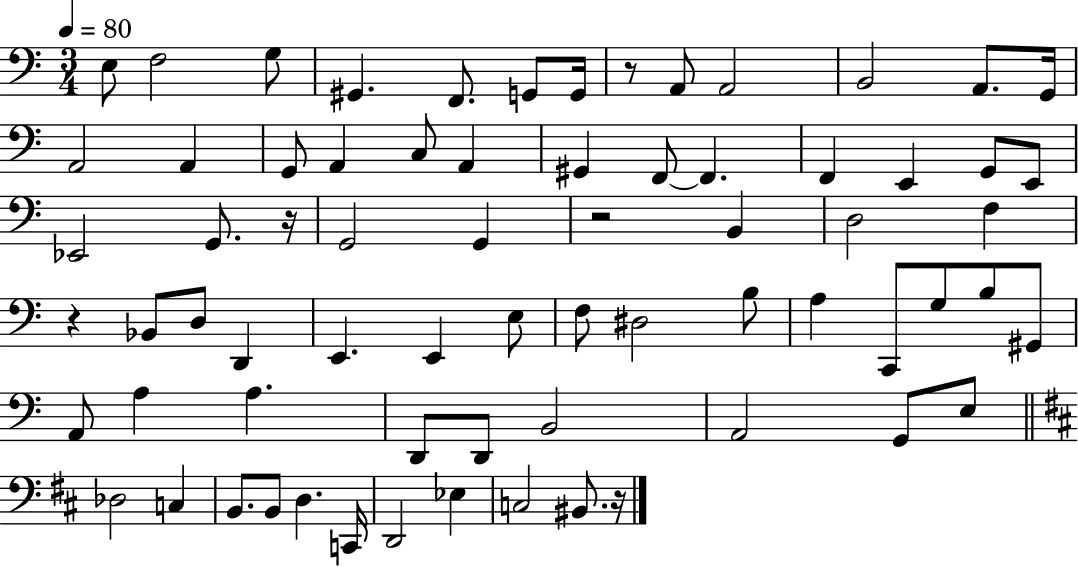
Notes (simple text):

E3/e F3/h G3/e G#2/q. F2/e. G2/e G2/s R/e A2/e A2/h B2/h A2/e. G2/s A2/h A2/q G2/e A2/q C3/e A2/q G#2/q F2/e F2/q. F2/q E2/q G2/e E2/e Eb2/h G2/e. R/s G2/h G2/q R/h B2/q D3/h F3/q R/q Bb2/e D3/e D2/q E2/q. E2/q E3/e F3/e D#3/h B3/e A3/q C2/e G3/e B3/e G#2/e A2/e A3/q A3/q. D2/e D2/e B2/h A2/h G2/e E3/e Db3/h C3/q B2/e. B2/e D3/q. C2/s D2/h Eb3/q C3/h B#2/e. R/s